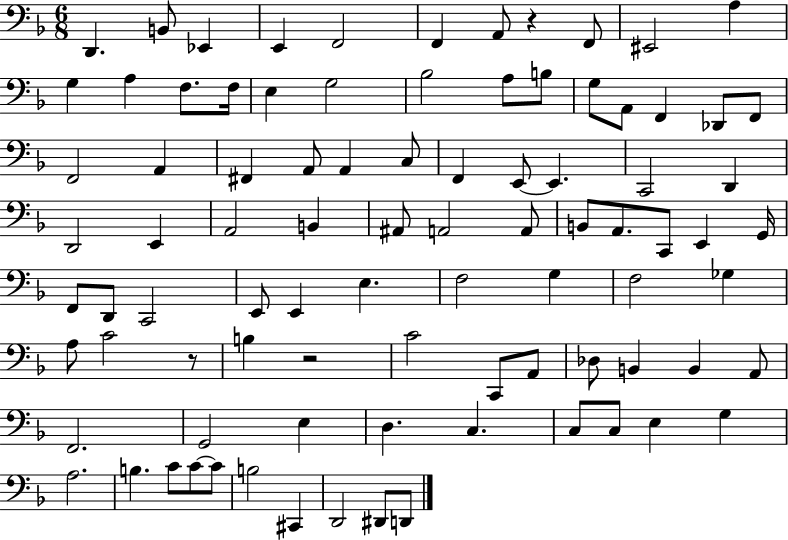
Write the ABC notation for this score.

X:1
T:
M:6/8
L:1/8
K:F clef=bass
D,,3 =B,, _E,,2 | E,,2 F,,4 | F,,2 A,, z2 F,, | ^E,,4 A,2 |
G,2 A,2 F,3/2 F,/2 | E,2 G,4 | B,4 A, =B, | G, A,, F,,2 _D,, F,, |
F,,4 A,,2 | ^F,,2 A,, A,,2 C, | F,,2 E,,- E,,3 | C,,4 D,,2 |
D,,4 E,,2 | A,,4 =B,,2 | ^A,, =A,,4 =A,, | =B,, A,,3/2 C,, E,,2 G,,/2 |
F,, D,, C,,4 | E,, E,,2 E,3 | F,4 G,2 | F,4 _G,2 |
A, C4 z | =B,2 z4 | C4 C,, A,, | _D, =B,,2 =B,,2 A,, |
F,,6 | G,,4 E,2 | D,3 C,3 | C, C, E,2 G,2 |
A,6 | =B,3 C C- C | =B,4 ^C,,2 | D,,4 ^D,, =D,, |]